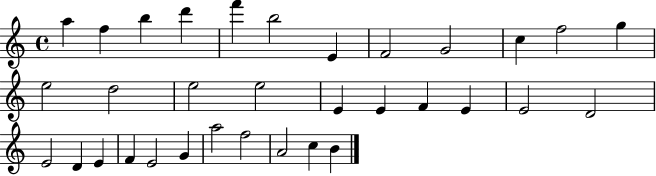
{
  \clef treble
  \time 4/4
  \defaultTimeSignature
  \key c \major
  a''4 f''4 b''4 d'''4 | f'''4 b''2 e'4 | f'2 g'2 | c''4 f''2 g''4 | \break e''2 d''2 | e''2 e''2 | e'4 e'4 f'4 e'4 | e'2 d'2 | \break e'2 d'4 e'4 | f'4 e'2 g'4 | a''2 f''2 | a'2 c''4 b'4 | \break \bar "|."
}